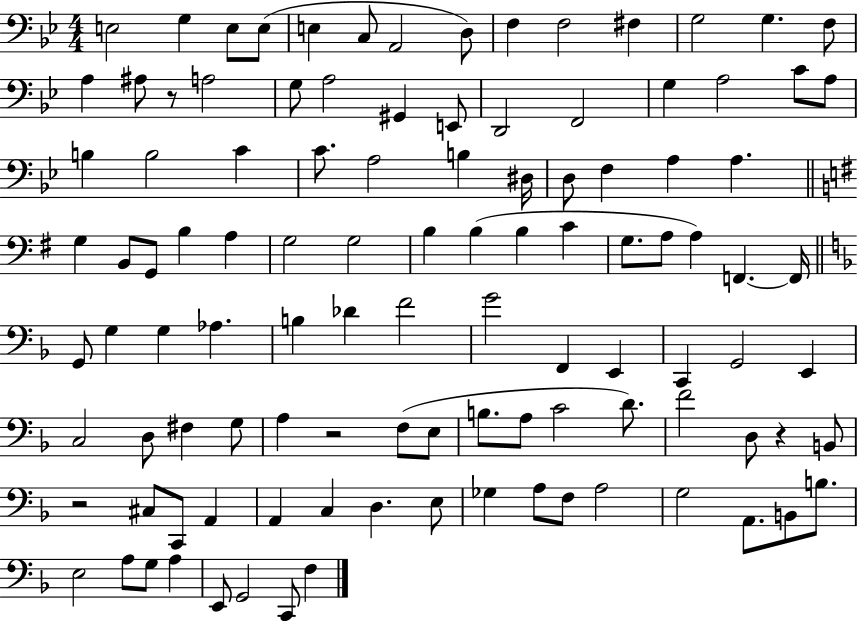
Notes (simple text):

E3/h G3/q E3/e E3/e E3/q C3/e A2/h D3/e F3/q F3/h F#3/q G3/h G3/q. F3/e A3/q A#3/e R/e A3/h G3/e A3/h G#2/q E2/e D2/h F2/h G3/q A3/h C4/e A3/e B3/q B3/h C4/q C4/e. A3/h B3/q D#3/s D3/e F3/q A3/q A3/q. G3/q B2/e G2/e B3/q A3/q G3/h G3/h B3/q B3/q B3/q C4/q G3/e. A3/e A3/q F2/q. F2/s G2/e G3/q G3/q Ab3/q. B3/q Db4/q F4/h G4/h F2/q E2/q C2/q G2/h E2/q C3/h D3/e F#3/q G3/e A3/q R/h F3/e E3/e B3/e. A3/e C4/h D4/e. F4/h D3/e R/q B2/e R/h C#3/e C2/e A2/q A2/q C3/q D3/q. E3/e Gb3/q A3/e F3/e A3/h G3/h A2/e. B2/e B3/e. E3/h A3/e G3/e A3/q E2/e G2/h C2/e F3/q